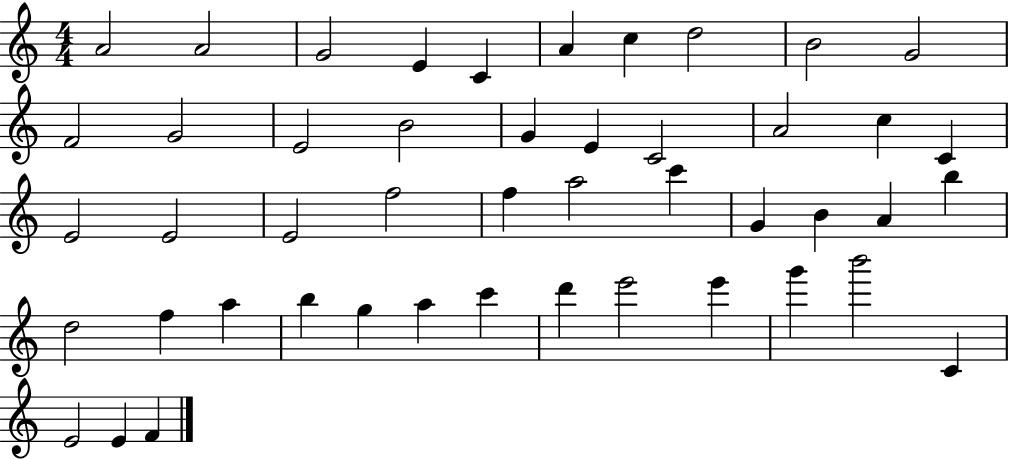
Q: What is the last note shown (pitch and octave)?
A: F4